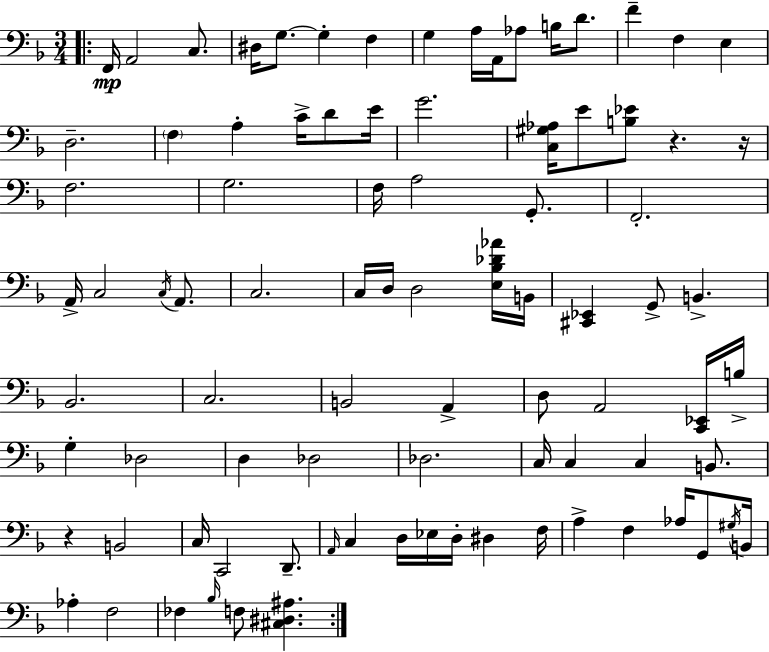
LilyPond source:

{
  \clef bass
  \numericTimeSignature
  \time 3/4
  \key f \major
  \repeat volta 2 { \bar ".|:" f,16\mp a,2 c8. | dis16 g8.~ g4-. f4 | g4 a16 a,16 aes8 b16 d'8. | f'4-- f4 e4 | \break d2.-- | \parenthesize f4 a4-. c'16-> d'8 e'16 | g'2. | <c gis aes>16 e'8 <b ees'>8 r4. r16 | \break f2. | g2. | f16 a2 g,8.-. | f,2.-. | \break a,16-> c2 \acciaccatura { c16 } a,8. | c2. | c16 d16 d2 <e bes des' aes'>16 b,16 | <cis, ees,>4 g,8-> b,4.-> | \break bes,2. | c2. | b,2 a,4-> | d8 a,2 <c, ees,>16 b16-> | \break g4-. des2 | d4 des2 | des2. | c16 c4 c4 b,8. | \break r4 b,2 | c16 c,2 d,8.-- | \grace { a,16 } c4 d16 ees16 d16-. dis4 f16 | a4-> f4 aes16 g,8 \acciaccatura { gis16 } b,16 | \break aes4-. f2 | fes4 \grace { bes16 } f8 <cis dis ais>4. | }
}